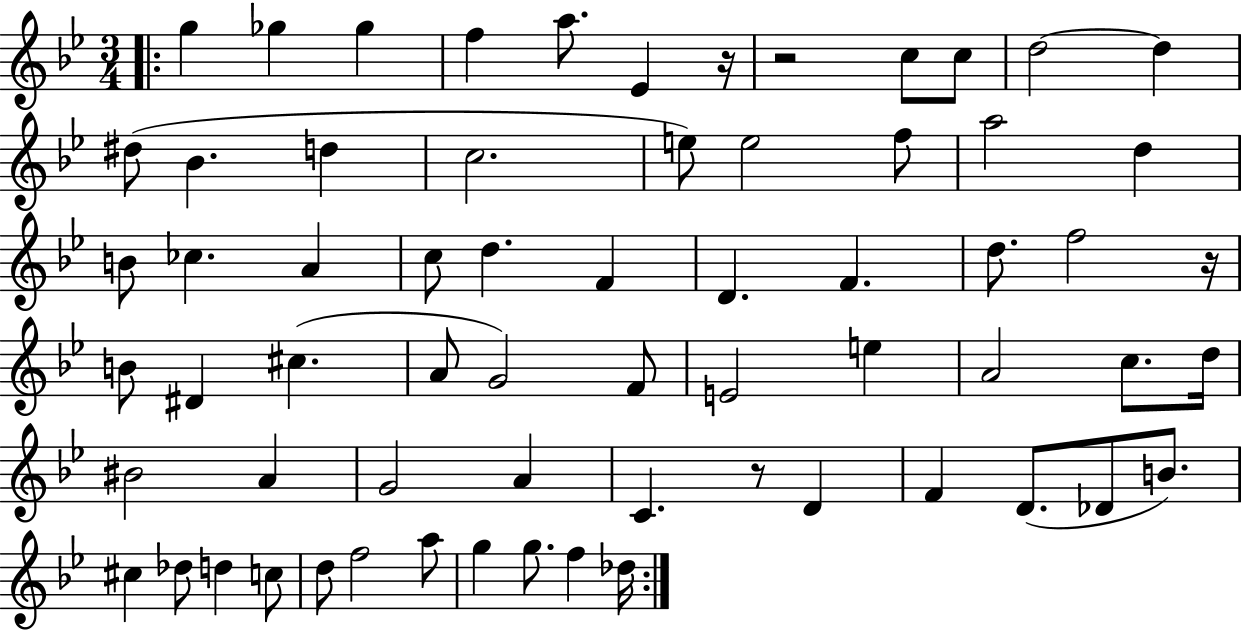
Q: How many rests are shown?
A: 4